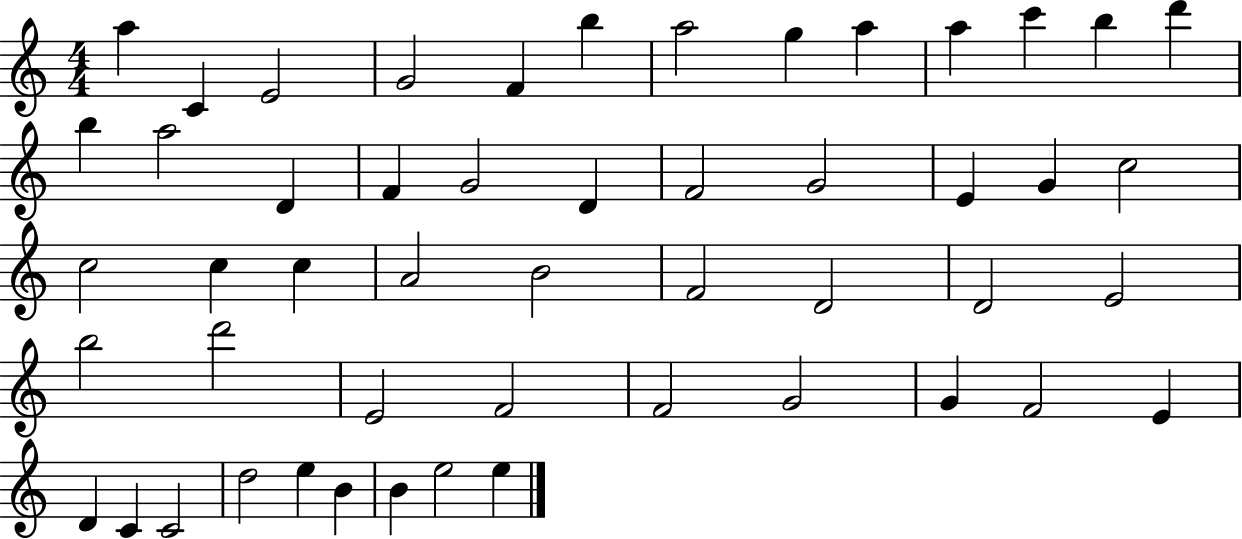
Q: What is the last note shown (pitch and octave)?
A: E5